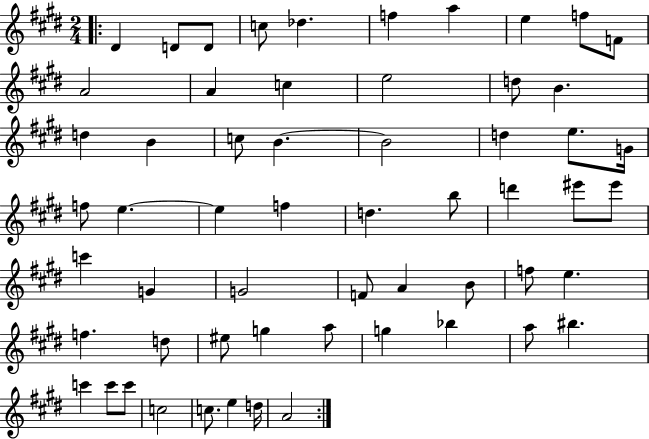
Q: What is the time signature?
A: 2/4